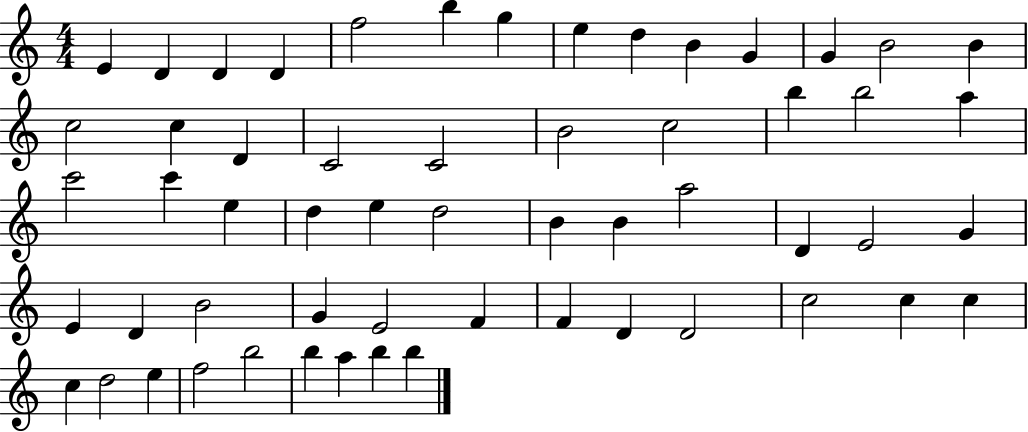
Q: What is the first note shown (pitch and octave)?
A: E4